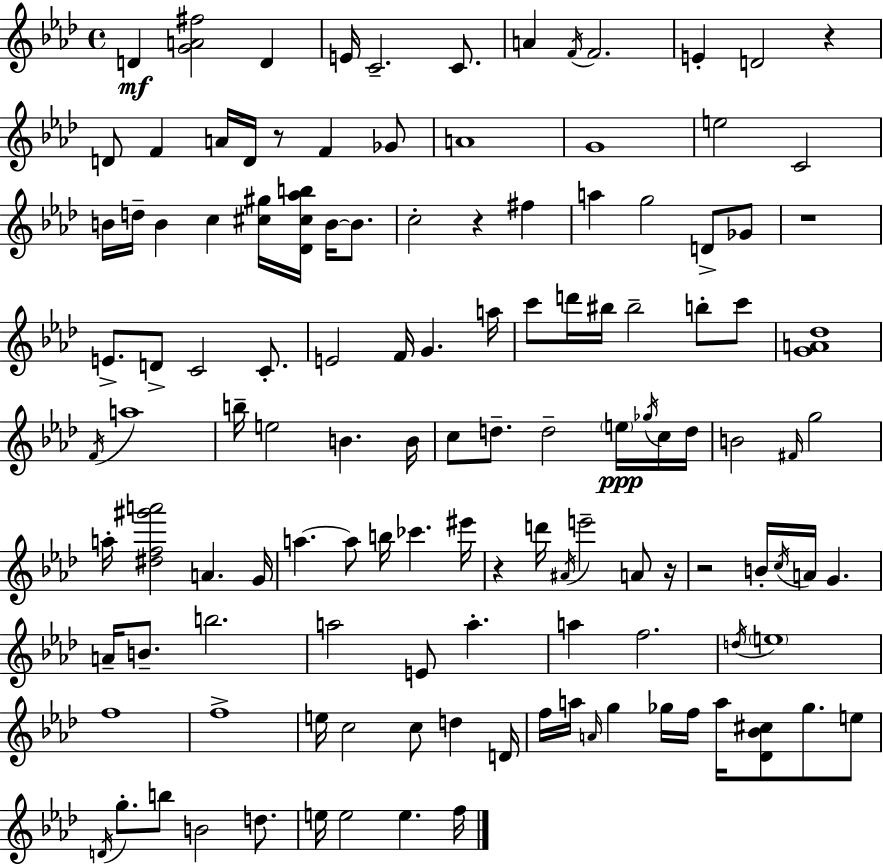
{
  \clef treble
  \time 4/4
  \defaultTimeSignature
  \key f \minor
  d'4\mf <g' a' fis''>2 d'4 | e'16 c'2.-- c'8. | a'4 \acciaccatura { f'16 } f'2. | e'4-. d'2 r4 | \break d'8 f'4 a'16 d'16 r8 f'4 ges'8 | a'1 | g'1 | e''2 c'2 | \break b'16 d''16-- b'4 c''4 <cis'' gis''>16 <des' cis'' aes'' b''>16 b'16~ b'8. | c''2-. r4 fis''4 | a''4 g''2 d'8-> ges'8 | r1 | \break e'8.-> d'8-> c'2 c'8.-. | e'2 f'16 g'4. a''16 | c'''8 d'''16 bis''16 bis''2-- b''8-. c'''8 | <g' a' des''>1 | \break \acciaccatura { f'16 } a''1 | b''16-- e''2 b'4. b'16 | c''8 d''8.-- d''2-- \parenthesize e''16\ppp \acciaccatura { ges''16 } c''16 d''16 | b'2 \grace { fis'16 } g''2 | \break a''16-. <dis'' f'' gis''' a'''>2 a'4. g'16 | a''4.~ a''8 b''16 ces'''4. eis'''16 | r4 d'''16 \acciaccatura { ais'16 } e'''2-- a'8 r16 | r2 b'16-. \acciaccatura { c''16 } a'16 g'4. | \break a'16-- b'8.-- b''2. | a''2 e'8 a''4.-. | a''4 f''2. | \acciaccatura { d''16 } \parenthesize e''1 | \break f''1 | f''1-> | e''16 c''2 c''8 d''4 d'16 | f''16 a''16 \grace { a'16 } g''4 ges''16 f''16 a''16 <des' bes' cis''>8 ges''8. e''8 | \break \acciaccatura { d'16 } g''8.-. b''8 b'2 d''8. | e''16 e''2 e''4. f''16 | \bar "|."
}